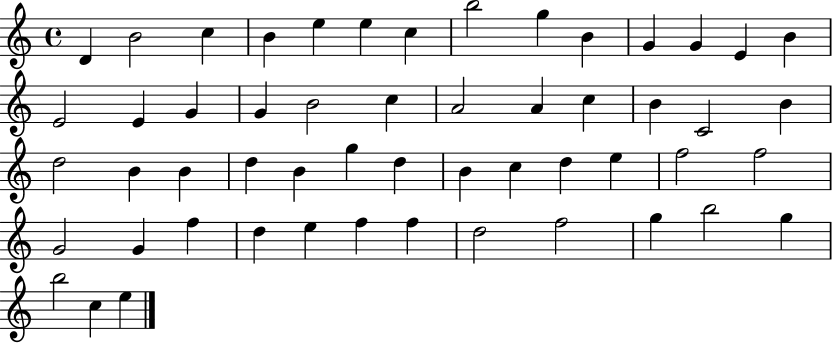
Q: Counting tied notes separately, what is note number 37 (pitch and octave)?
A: E5